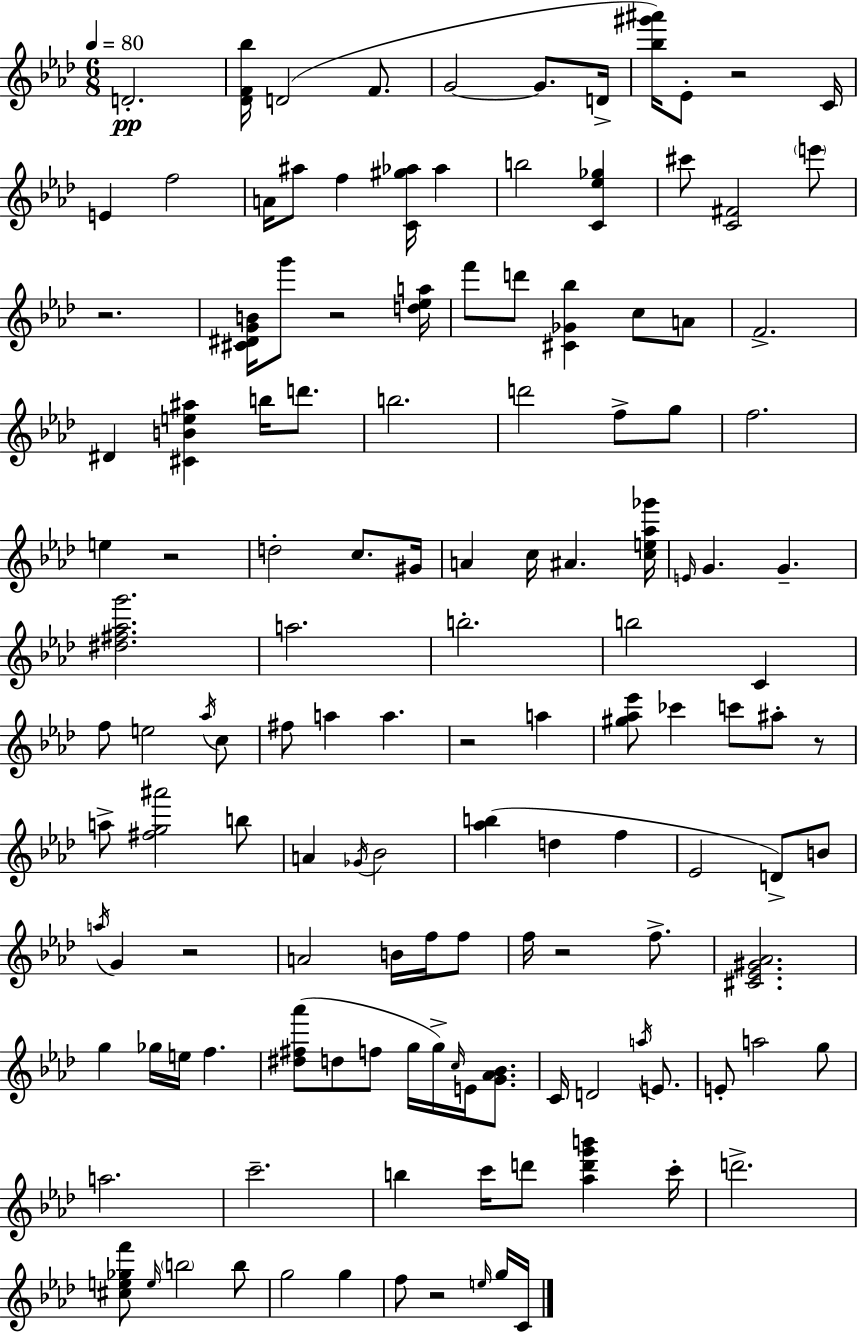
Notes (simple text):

D4/h. [Db4,F4,Bb5]/s D4/h F4/e. G4/h G4/e. D4/s [Bb5,G#6,A#6]/s Eb4/e R/h C4/s E4/q F5/h A4/s A#5/e F5/q [C4,G#5,Ab5]/s Ab5/q B5/h [C4,Eb5,Gb5]/q C#6/e [C4,F#4]/h E6/e R/h. [C#4,D#4,G4,B4]/s G6/e R/h [D5,Eb5,A5]/s F6/e D6/e [C#4,Gb4,Bb5]/q C5/e A4/e F4/h. D#4/q [C#4,B4,E5,A#5]/q B5/s D6/e. B5/h. D6/h F5/e G5/e F5/h. E5/q R/h D5/h C5/e. G#4/s A4/q C5/s A#4/q. [C5,E5,Ab5,Gb6]/s {E4/s} G4/q. G4/q. [D#5,F#5,Ab5,G6]/h. A5/h. B5/h. B5/h C4/q F5/e E5/h {Ab5/s} C5/e F#5/e A5/q A5/q. R/h A5/q [G#5,Ab5,Eb6]/e Cb6/q C6/e A#5/e R/e A5/e [F#5,G5,A#6]/h B5/e A4/q {Gb4/s} Bb4/h [Ab5,B5]/q D5/q F5/q Eb4/h D4/e B4/e {A5/s} G4/q R/h A4/h B4/s F5/s F5/e F5/s R/h F5/e. [C#4,Eb4,G#4,Ab4]/h. G5/q Gb5/s E5/s F5/q. [D#5,F#5,Ab6]/e D5/e F5/e G5/s G5/s {C5/s} E4/s [G4,Ab4,Bb4]/e. C4/s D4/h {A5/s} E4/e. E4/e A5/h G5/e A5/h. C6/h. B5/q C6/s D6/e [Ab5,D6,G6,B6]/q C6/s D6/h. [C#5,E5,Gb5,F6]/e {E5/s} B5/h B5/e G5/h G5/q F5/e R/h {E5/s} G5/s C4/s